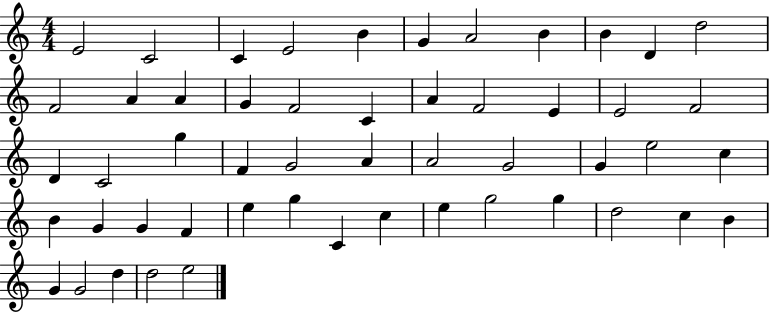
{
  \clef treble
  \numericTimeSignature
  \time 4/4
  \key c \major
  e'2 c'2 | c'4 e'2 b'4 | g'4 a'2 b'4 | b'4 d'4 d''2 | \break f'2 a'4 a'4 | g'4 f'2 c'4 | a'4 f'2 e'4 | e'2 f'2 | \break d'4 c'2 g''4 | f'4 g'2 a'4 | a'2 g'2 | g'4 e''2 c''4 | \break b'4 g'4 g'4 f'4 | e''4 g''4 c'4 c''4 | e''4 g''2 g''4 | d''2 c''4 b'4 | \break g'4 g'2 d''4 | d''2 e''2 | \bar "|."
}